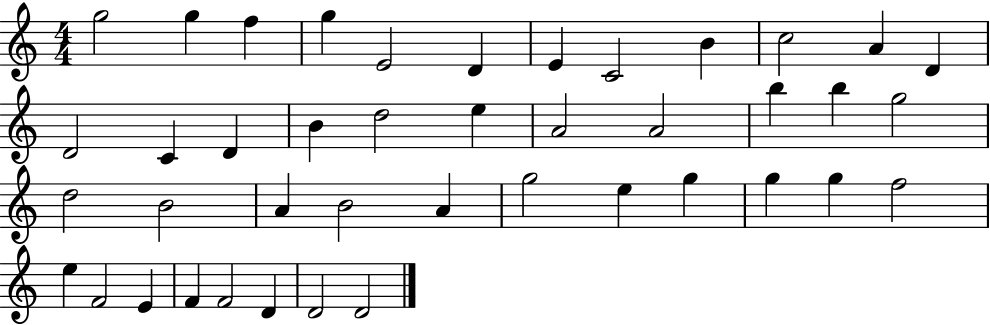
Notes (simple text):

G5/h G5/q F5/q G5/q E4/h D4/q E4/q C4/h B4/q C5/h A4/q D4/q D4/h C4/q D4/q B4/q D5/h E5/q A4/h A4/h B5/q B5/q G5/h D5/h B4/h A4/q B4/h A4/q G5/h E5/q G5/q G5/q G5/q F5/h E5/q F4/h E4/q F4/q F4/h D4/q D4/h D4/h